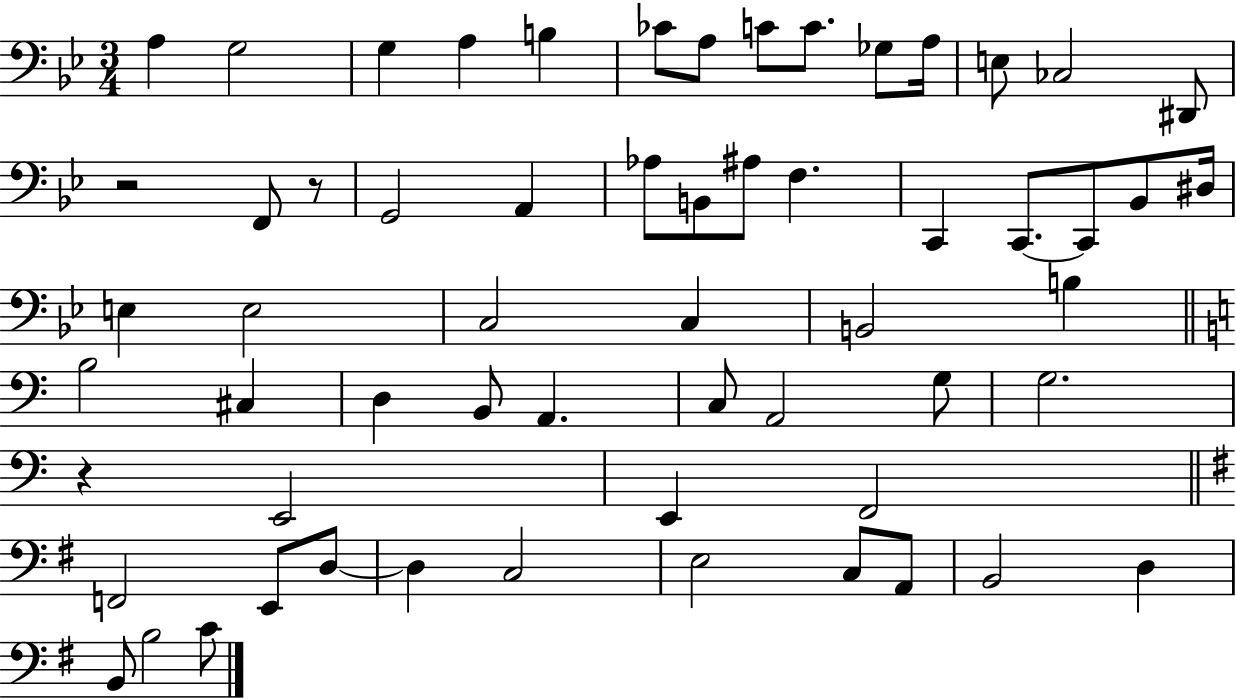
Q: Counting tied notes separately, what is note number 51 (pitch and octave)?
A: C3